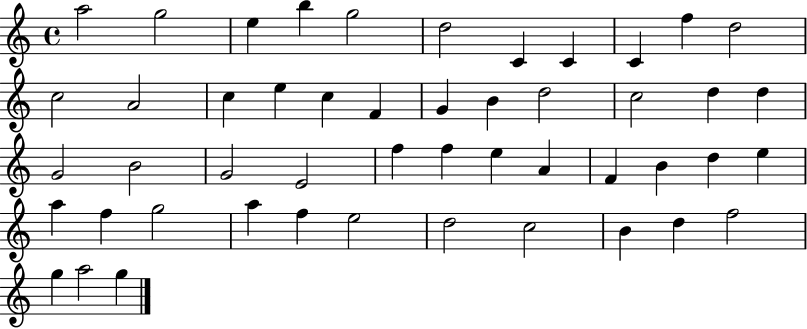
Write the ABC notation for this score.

X:1
T:
M:C
L:1/8
K:C
a4 g4 | e2 b2 g4 | d4 C2 C2 | C2 f2 d4 |
c4 A4 | c2 e2 c2 F2 | G2 B2 d4 | c4 d2 d2 |
G4 B4 | G4 E4 | f2 f2 e2 A2 | F2 B2 d2 e2 |
a2 f2 g4 | a2 f2 e4 | d4 c4 | B2 d2 f4 |
g2 a4 g2 |]